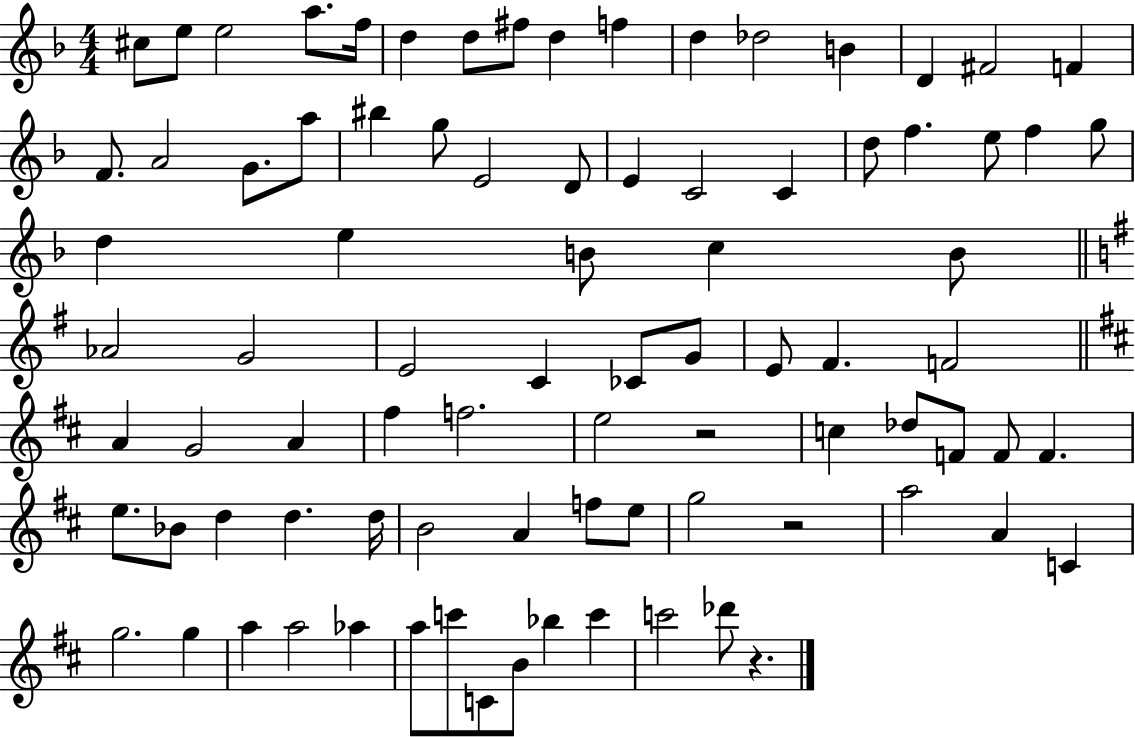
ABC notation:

X:1
T:
M:4/4
L:1/8
K:F
^c e e4 a3/2 f/2 | d2 d ^f d2 =f2 | d2 _d4 =B2 | D2 ^F4 =F2 |
F3/2 A4 G3/2 a | ^b2 g E4 D | E2 C4 C2 | d f3 e f2 g |
d2 e2 =B c2 =B ||
K:Em
_A4 G4 | E4 C2 _C G | E F3 =F4 ||
K:D
A2 G4 A2 | f2 =f6 | e4 z4 | =c2 _d =F =F =F3 |
e3/2 _B d2 d3 d/2 | B4 A2 =f e | g4 z4 | a4 A2 =C2 |
g6 g2 | a2 a4 _a2 | a =c' =C B _b2 =c'2 | =c'4 _d' z3 |]